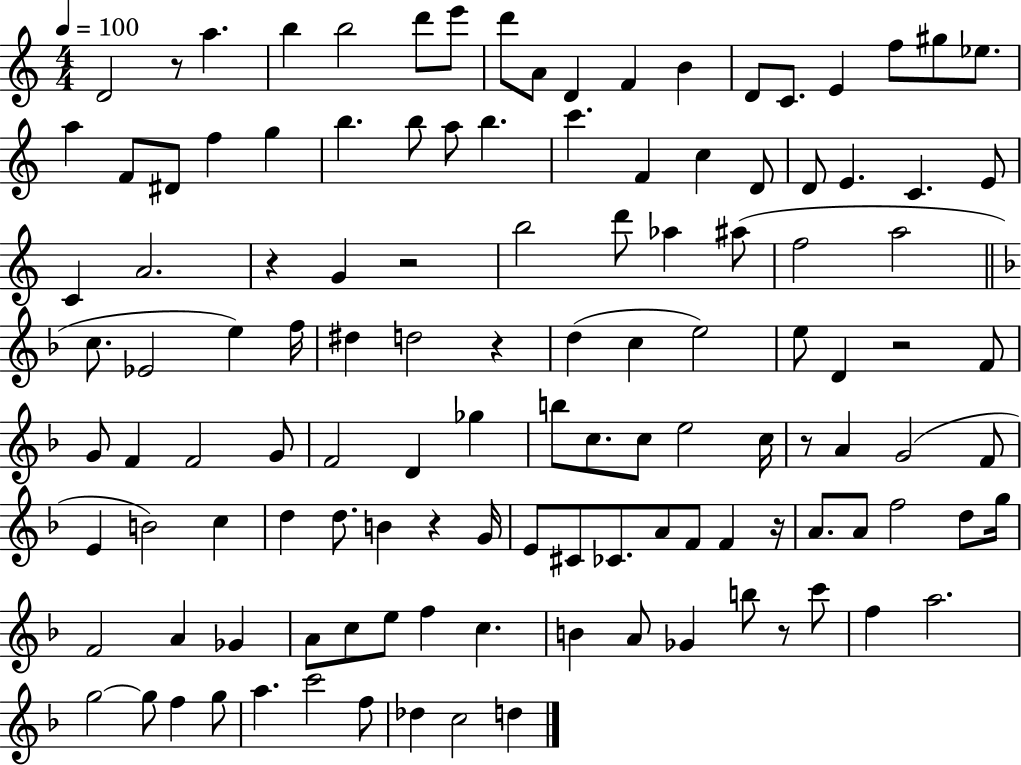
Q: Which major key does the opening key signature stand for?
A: C major